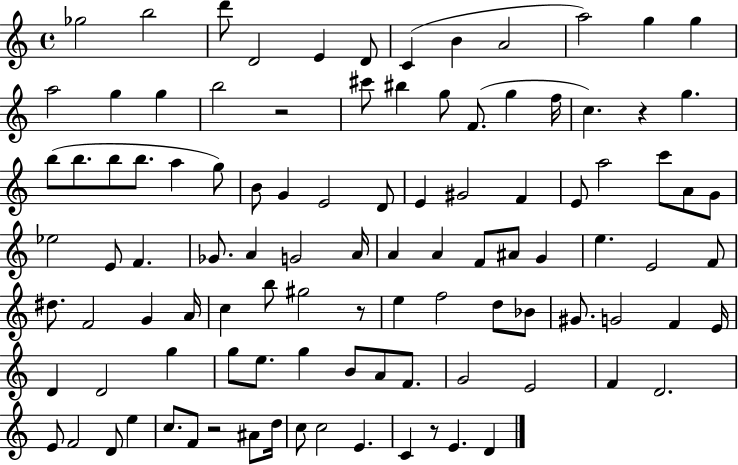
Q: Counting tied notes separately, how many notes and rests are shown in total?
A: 104